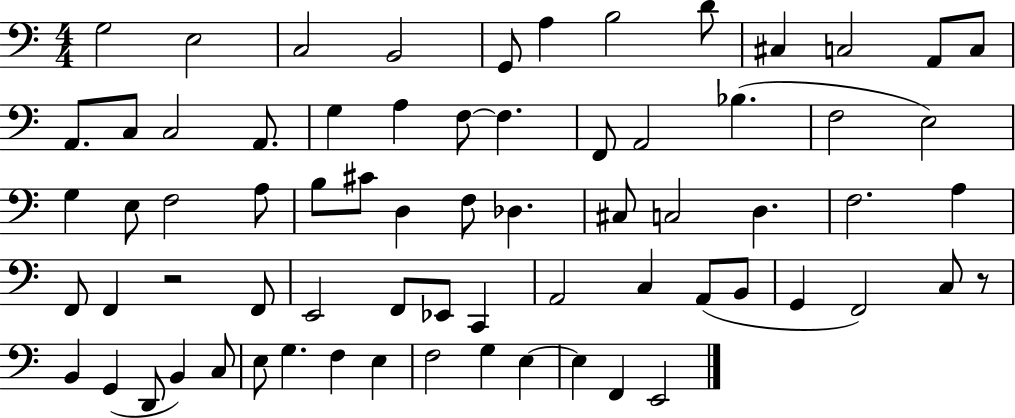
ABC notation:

X:1
T:
M:4/4
L:1/8
K:C clef=bass
G,4 E,4 | C,4 B,,4 | G,, A,2 B,4 D | ^C,2 =C,4 A,, =C, |
A,,3/2 C, C,4 A,,3/2 | G,2 A,2 F,- F,3 | F,, A,,4 (_B,3 | F,4 E,4) |
G,2 E, F,4 A, | B, ^C D,2 F, _D,3 | ^C, =C,4 D,3 | F,6 A,2 |
F,, F,,2 z4 F,, | E,,4 F,, _E,, C,,2 | A,,4 C,2 (A,, B,, | G,,2 F,,4) C, z |
B,,2 (G,,2 D,, B,,2) C, | E, G,3 F,2 E,2 | F,4 G,2 E,2- | E,2 F,,2 E,,4 |]